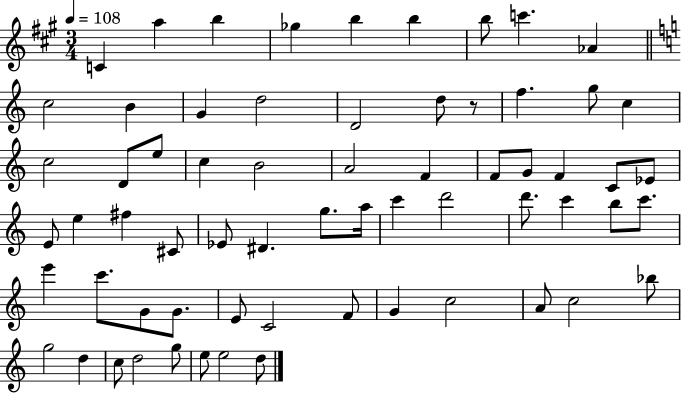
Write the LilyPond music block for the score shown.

{
  \clef treble
  \numericTimeSignature
  \time 3/4
  \key a \major
  \tempo 4 = 108
  c'4 a''4 b''4 | ges''4 b''4 b''4 | b''8 c'''4. aes'4 | \bar "||" \break \key c \major c''2 b'4 | g'4 d''2 | d'2 d''8 r8 | f''4. g''8 c''4 | \break c''2 d'8 e''8 | c''4 b'2 | a'2 f'4 | f'8 g'8 f'4 c'8 ees'8 | \break e'8 e''4 fis''4 cis'8 | ees'8 dis'4. g''8. a''16 | c'''4 d'''2 | d'''8. c'''4 b''8 c'''8. | \break e'''4 c'''8. g'8 g'8. | e'8 c'2 f'8 | g'4 c''2 | a'8 c''2 bes''8 | \break g''2 d''4 | c''8 d''2 g''8 | e''8 e''2 d''8 | \bar "|."
}